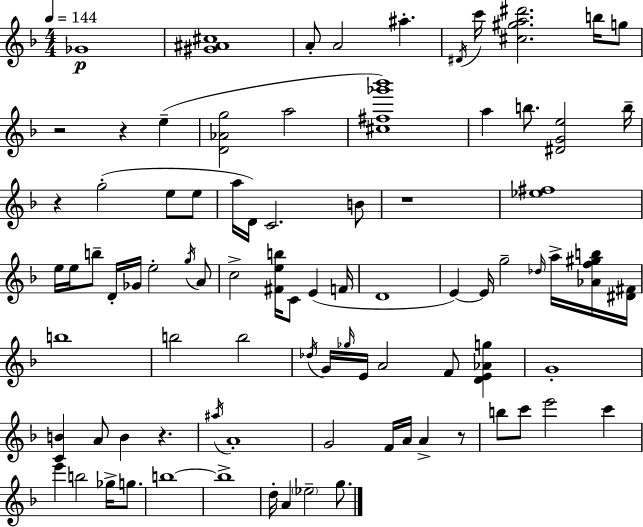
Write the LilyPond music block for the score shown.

{
  \clef treble
  \numericTimeSignature
  \time 4/4
  \key d \minor
  \tempo 4 = 144
  ges'1\p | <gis' ais' cis''>1 | a'8-. a'2 ais''4.-. | \acciaccatura { dis'16 } c'''16 <cis'' gis'' a'' dis'''>2. b''16 g''8 | \break r2 r4 e''4--( | <d' aes' g''>2 a''2 | <cis'' fis'' ges''' bes'''>1) | a''4 b''8. <dis' g' e''>2 b''16-- | \break r4 g''2-.( e''8 e''8 | a''16 d'16) c'2. b'8 | r1 | <ees'' fis''>1 | \break e''16 e''16 b''8-- d'16-. ges'16 e''2-. \acciaccatura { g''16 } a'8 | c''2-> <fis' e'' b''>16 c'8 e'4( f'16 | d'1 | e'4~) e'16 g''2-- \grace { des''16 } a''16-> <aes' f'' gis'' b''>16 <dis' fis'>16 | \break b''1 | b''2 b''2 | \acciaccatura { des''16 } g'16 \grace { ges''16 } e'16 a'2 f'8 <d' e' aes' g''>4 | g'1-. | \break <c' b'>4 a'8 b'4 r4. | \acciaccatura { ais''16 } a'1-. | g'2 f'16 a'16 a'4-> r8 | b''8 c'''8 e'''2 c'''4 | \break e'''4 b''2 ges''16-> g''8. | b''1~ | b''1-> | d''16-. a'4 \parenthesize ees''2-- g''8. | \break \bar "|."
}